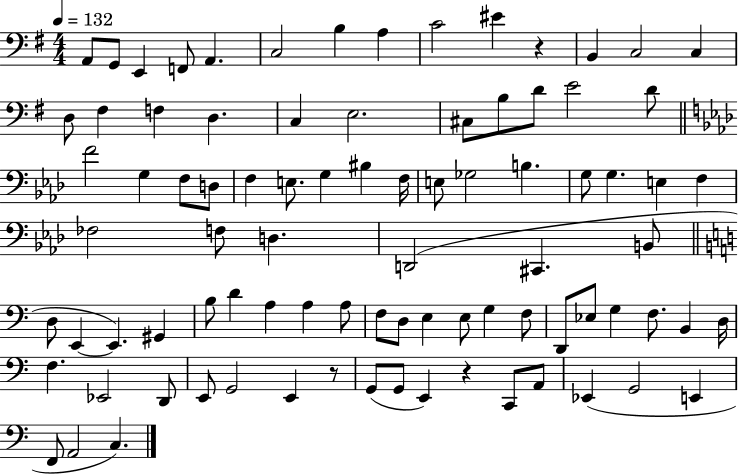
A2/e G2/e E2/q F2/e A2/q. C3/h B3/q A3/q C4/h E#4/q R/q B2/q C3/h C3/q D3/e F#3/q F3/q D3/q. C3/q E3/h. C#3/e B3/e D4/e E4/h D4/e F4/h G3/q F3/e D3/e F3/q E3/e. G3/q B#3/q F3/s E3/e Gb3/h B3/q. G3/e G3/q. E3/q F3/q Fb3/h F3/e D3/q. D2/h C#2/q. B2/e D3/e E2/q E2/q. G#2/q B3/e D4/q A3/q A3/q A3/e F3/e D3/e E3/q E3/e G3/q F3/e D2/e Eb3/e G3/q F3/e. B2/q D3/s F3/q. Eb2/h D2/e E2/e G2/h E2/q R/e G2/e G2/e E2/q R/q C2/e A2/e Eb2/q G2/h E2/q F2/e A2/h C3/q.